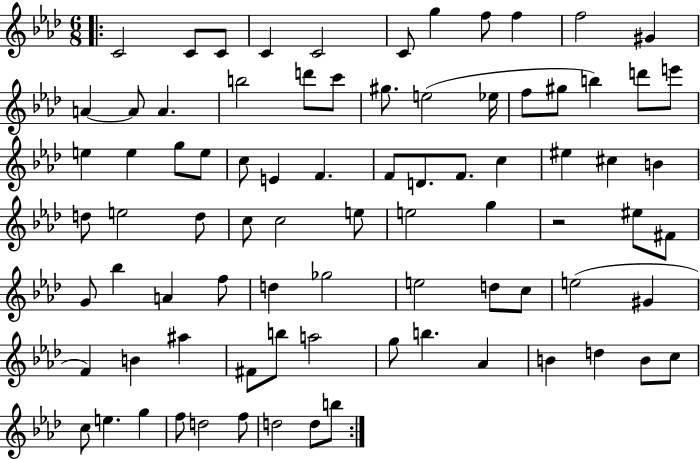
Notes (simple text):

C4/h C4/e C4/e C4/q C4/h C4/e G5/q F5/e F5/q F5/h G#4/q A4/q A4/e A4/q. B5/h D6/e C6/e G#5/e. E5/h Eb5/s F5/e G#5/e B5/q D6/e E6/e E5/q E5/q G5/e E5/e C5/e E4/q F4/q. F4/e D4/e. F4/e. C5/q E#5/q C#5/q B4/q D5/e E5/h D5/e C5/e C5/h E5/e E5/h G5/q R/h E#5/e F#4/e G4/e Bb5/q A4/q F5/e D5/q Gb5/h E5/h D5/e C5/e E5/h G#4/q F4/q B4/q A#5/q F#4/e B5/e A5/h G5/e B5/q. Ab4/q B4/q D5/q B4/e C5/e C5/e E5/q. G5/q F5/e D5/h F5/e D5/h D5/e B5/e